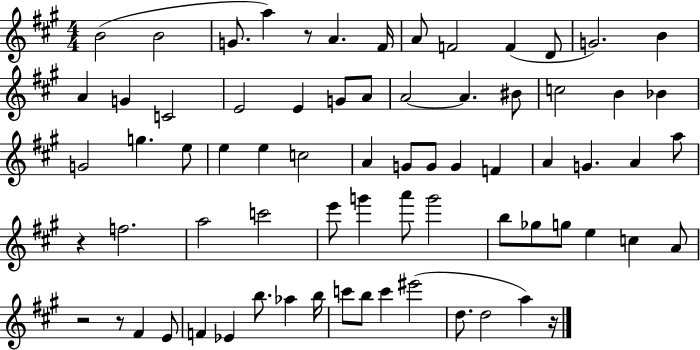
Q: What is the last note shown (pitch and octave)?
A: A5